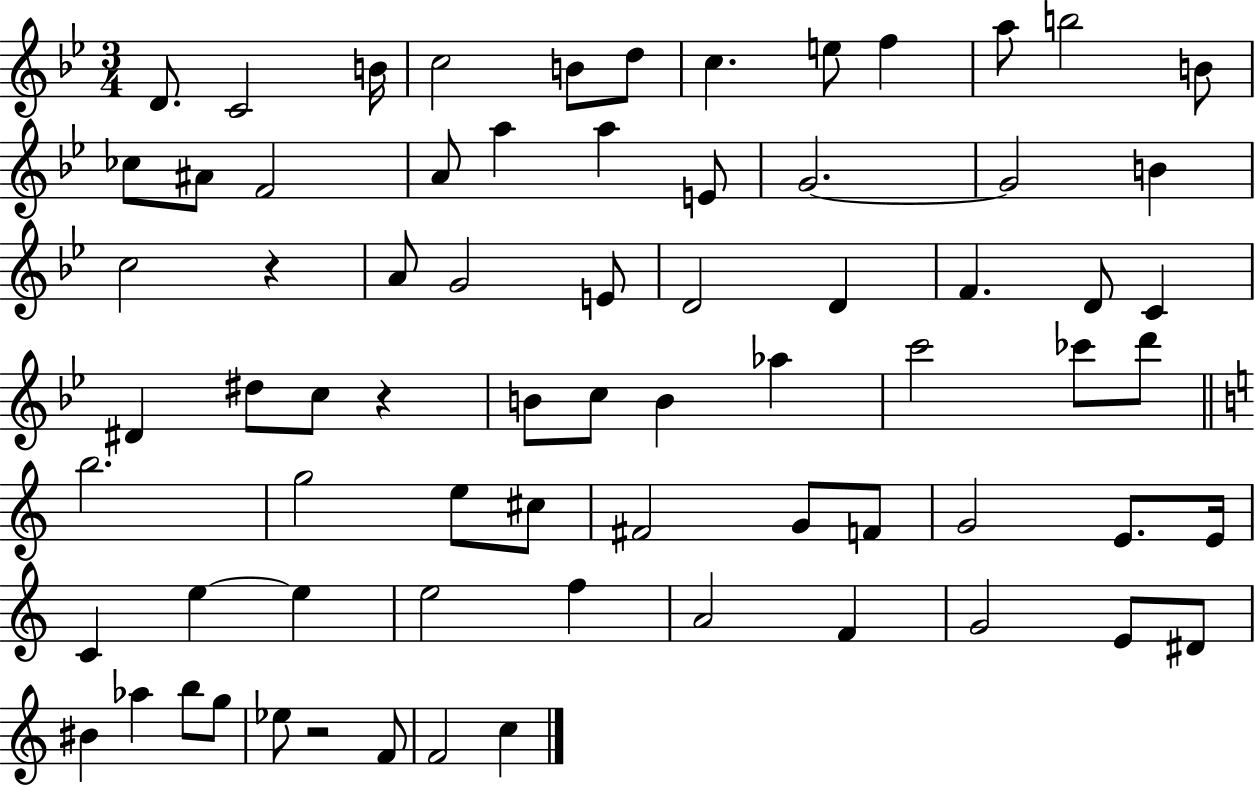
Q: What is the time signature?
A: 3/4